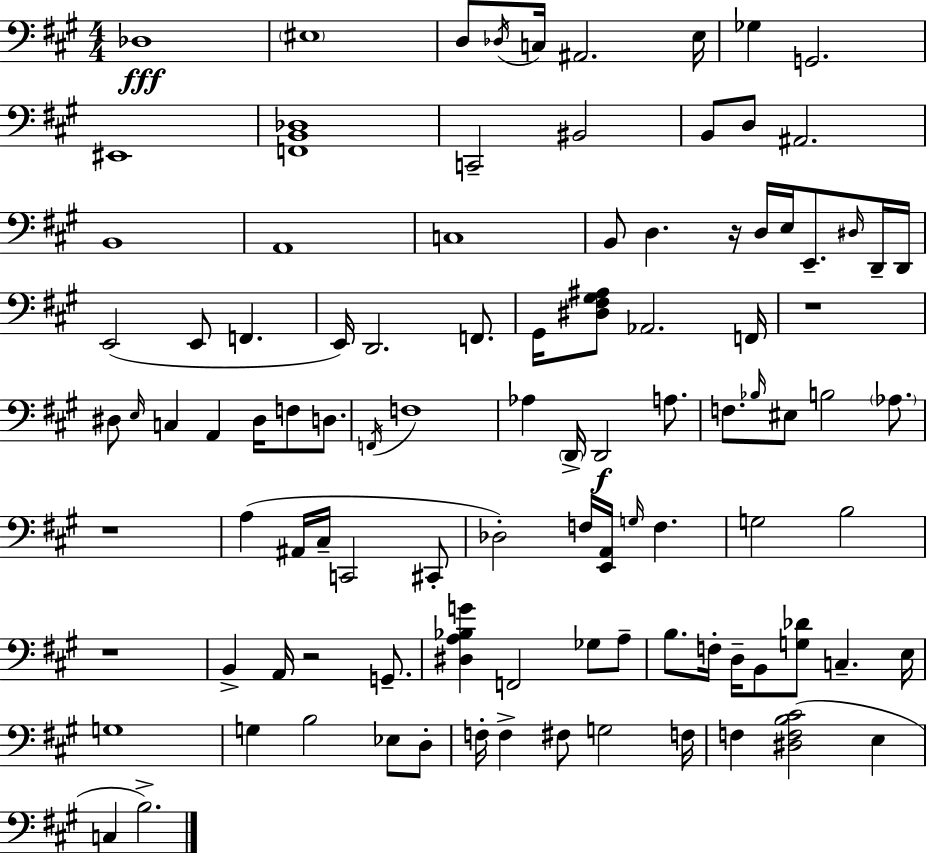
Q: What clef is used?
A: bass